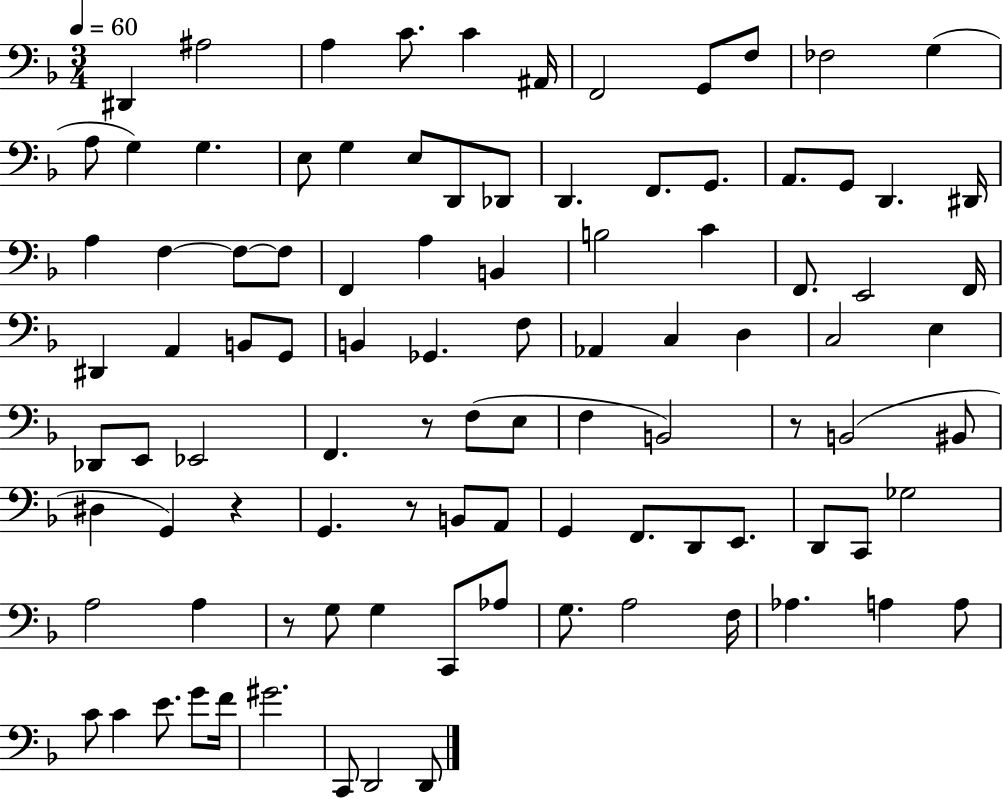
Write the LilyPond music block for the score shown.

{
  \clef bass
  \numericTimeSignature
  \time 3/4
  \key f \major
  \tempo 4 = 60
  dis,4 ais2 | a4 c'8. c'4 ais,16 | f,2 g,8 f8 | fes2 g4( | \break a8 g4) g4. | e8 g4 e8 d,8 des,8 | d,4. f,8. g,8. | a,8. g,8 d,4. dis,16 | \break a4 f4~ f8~ f8 | f,4 a4 b,4 | b2 c'4 | f,8. e,2 f,16 | \break dis,4 a,4 b,8 g,8 | b,4 ges,4. f8 | aes,4 c4 d4 | c2 e4 | \break des,8 e,8 ees,2 | f,4. r8 f8( e8 | f4 b,2) | r8 b,2( bis,8 | \break dis4 g,4) r4 | g,4. r8 b,8 a,8 | g,4 f,8. d,8 e,8. | d,8 c,8 ges2 | \break a2 a4 | r8 g8 g4 c,8 aes8 | g8. a2 f16 | aes4. a4 a8 | \break c'8 c'4 e'8. g'8 f'16 | gis'2. | c,8 d,2 d,8 | \bar "|."
}